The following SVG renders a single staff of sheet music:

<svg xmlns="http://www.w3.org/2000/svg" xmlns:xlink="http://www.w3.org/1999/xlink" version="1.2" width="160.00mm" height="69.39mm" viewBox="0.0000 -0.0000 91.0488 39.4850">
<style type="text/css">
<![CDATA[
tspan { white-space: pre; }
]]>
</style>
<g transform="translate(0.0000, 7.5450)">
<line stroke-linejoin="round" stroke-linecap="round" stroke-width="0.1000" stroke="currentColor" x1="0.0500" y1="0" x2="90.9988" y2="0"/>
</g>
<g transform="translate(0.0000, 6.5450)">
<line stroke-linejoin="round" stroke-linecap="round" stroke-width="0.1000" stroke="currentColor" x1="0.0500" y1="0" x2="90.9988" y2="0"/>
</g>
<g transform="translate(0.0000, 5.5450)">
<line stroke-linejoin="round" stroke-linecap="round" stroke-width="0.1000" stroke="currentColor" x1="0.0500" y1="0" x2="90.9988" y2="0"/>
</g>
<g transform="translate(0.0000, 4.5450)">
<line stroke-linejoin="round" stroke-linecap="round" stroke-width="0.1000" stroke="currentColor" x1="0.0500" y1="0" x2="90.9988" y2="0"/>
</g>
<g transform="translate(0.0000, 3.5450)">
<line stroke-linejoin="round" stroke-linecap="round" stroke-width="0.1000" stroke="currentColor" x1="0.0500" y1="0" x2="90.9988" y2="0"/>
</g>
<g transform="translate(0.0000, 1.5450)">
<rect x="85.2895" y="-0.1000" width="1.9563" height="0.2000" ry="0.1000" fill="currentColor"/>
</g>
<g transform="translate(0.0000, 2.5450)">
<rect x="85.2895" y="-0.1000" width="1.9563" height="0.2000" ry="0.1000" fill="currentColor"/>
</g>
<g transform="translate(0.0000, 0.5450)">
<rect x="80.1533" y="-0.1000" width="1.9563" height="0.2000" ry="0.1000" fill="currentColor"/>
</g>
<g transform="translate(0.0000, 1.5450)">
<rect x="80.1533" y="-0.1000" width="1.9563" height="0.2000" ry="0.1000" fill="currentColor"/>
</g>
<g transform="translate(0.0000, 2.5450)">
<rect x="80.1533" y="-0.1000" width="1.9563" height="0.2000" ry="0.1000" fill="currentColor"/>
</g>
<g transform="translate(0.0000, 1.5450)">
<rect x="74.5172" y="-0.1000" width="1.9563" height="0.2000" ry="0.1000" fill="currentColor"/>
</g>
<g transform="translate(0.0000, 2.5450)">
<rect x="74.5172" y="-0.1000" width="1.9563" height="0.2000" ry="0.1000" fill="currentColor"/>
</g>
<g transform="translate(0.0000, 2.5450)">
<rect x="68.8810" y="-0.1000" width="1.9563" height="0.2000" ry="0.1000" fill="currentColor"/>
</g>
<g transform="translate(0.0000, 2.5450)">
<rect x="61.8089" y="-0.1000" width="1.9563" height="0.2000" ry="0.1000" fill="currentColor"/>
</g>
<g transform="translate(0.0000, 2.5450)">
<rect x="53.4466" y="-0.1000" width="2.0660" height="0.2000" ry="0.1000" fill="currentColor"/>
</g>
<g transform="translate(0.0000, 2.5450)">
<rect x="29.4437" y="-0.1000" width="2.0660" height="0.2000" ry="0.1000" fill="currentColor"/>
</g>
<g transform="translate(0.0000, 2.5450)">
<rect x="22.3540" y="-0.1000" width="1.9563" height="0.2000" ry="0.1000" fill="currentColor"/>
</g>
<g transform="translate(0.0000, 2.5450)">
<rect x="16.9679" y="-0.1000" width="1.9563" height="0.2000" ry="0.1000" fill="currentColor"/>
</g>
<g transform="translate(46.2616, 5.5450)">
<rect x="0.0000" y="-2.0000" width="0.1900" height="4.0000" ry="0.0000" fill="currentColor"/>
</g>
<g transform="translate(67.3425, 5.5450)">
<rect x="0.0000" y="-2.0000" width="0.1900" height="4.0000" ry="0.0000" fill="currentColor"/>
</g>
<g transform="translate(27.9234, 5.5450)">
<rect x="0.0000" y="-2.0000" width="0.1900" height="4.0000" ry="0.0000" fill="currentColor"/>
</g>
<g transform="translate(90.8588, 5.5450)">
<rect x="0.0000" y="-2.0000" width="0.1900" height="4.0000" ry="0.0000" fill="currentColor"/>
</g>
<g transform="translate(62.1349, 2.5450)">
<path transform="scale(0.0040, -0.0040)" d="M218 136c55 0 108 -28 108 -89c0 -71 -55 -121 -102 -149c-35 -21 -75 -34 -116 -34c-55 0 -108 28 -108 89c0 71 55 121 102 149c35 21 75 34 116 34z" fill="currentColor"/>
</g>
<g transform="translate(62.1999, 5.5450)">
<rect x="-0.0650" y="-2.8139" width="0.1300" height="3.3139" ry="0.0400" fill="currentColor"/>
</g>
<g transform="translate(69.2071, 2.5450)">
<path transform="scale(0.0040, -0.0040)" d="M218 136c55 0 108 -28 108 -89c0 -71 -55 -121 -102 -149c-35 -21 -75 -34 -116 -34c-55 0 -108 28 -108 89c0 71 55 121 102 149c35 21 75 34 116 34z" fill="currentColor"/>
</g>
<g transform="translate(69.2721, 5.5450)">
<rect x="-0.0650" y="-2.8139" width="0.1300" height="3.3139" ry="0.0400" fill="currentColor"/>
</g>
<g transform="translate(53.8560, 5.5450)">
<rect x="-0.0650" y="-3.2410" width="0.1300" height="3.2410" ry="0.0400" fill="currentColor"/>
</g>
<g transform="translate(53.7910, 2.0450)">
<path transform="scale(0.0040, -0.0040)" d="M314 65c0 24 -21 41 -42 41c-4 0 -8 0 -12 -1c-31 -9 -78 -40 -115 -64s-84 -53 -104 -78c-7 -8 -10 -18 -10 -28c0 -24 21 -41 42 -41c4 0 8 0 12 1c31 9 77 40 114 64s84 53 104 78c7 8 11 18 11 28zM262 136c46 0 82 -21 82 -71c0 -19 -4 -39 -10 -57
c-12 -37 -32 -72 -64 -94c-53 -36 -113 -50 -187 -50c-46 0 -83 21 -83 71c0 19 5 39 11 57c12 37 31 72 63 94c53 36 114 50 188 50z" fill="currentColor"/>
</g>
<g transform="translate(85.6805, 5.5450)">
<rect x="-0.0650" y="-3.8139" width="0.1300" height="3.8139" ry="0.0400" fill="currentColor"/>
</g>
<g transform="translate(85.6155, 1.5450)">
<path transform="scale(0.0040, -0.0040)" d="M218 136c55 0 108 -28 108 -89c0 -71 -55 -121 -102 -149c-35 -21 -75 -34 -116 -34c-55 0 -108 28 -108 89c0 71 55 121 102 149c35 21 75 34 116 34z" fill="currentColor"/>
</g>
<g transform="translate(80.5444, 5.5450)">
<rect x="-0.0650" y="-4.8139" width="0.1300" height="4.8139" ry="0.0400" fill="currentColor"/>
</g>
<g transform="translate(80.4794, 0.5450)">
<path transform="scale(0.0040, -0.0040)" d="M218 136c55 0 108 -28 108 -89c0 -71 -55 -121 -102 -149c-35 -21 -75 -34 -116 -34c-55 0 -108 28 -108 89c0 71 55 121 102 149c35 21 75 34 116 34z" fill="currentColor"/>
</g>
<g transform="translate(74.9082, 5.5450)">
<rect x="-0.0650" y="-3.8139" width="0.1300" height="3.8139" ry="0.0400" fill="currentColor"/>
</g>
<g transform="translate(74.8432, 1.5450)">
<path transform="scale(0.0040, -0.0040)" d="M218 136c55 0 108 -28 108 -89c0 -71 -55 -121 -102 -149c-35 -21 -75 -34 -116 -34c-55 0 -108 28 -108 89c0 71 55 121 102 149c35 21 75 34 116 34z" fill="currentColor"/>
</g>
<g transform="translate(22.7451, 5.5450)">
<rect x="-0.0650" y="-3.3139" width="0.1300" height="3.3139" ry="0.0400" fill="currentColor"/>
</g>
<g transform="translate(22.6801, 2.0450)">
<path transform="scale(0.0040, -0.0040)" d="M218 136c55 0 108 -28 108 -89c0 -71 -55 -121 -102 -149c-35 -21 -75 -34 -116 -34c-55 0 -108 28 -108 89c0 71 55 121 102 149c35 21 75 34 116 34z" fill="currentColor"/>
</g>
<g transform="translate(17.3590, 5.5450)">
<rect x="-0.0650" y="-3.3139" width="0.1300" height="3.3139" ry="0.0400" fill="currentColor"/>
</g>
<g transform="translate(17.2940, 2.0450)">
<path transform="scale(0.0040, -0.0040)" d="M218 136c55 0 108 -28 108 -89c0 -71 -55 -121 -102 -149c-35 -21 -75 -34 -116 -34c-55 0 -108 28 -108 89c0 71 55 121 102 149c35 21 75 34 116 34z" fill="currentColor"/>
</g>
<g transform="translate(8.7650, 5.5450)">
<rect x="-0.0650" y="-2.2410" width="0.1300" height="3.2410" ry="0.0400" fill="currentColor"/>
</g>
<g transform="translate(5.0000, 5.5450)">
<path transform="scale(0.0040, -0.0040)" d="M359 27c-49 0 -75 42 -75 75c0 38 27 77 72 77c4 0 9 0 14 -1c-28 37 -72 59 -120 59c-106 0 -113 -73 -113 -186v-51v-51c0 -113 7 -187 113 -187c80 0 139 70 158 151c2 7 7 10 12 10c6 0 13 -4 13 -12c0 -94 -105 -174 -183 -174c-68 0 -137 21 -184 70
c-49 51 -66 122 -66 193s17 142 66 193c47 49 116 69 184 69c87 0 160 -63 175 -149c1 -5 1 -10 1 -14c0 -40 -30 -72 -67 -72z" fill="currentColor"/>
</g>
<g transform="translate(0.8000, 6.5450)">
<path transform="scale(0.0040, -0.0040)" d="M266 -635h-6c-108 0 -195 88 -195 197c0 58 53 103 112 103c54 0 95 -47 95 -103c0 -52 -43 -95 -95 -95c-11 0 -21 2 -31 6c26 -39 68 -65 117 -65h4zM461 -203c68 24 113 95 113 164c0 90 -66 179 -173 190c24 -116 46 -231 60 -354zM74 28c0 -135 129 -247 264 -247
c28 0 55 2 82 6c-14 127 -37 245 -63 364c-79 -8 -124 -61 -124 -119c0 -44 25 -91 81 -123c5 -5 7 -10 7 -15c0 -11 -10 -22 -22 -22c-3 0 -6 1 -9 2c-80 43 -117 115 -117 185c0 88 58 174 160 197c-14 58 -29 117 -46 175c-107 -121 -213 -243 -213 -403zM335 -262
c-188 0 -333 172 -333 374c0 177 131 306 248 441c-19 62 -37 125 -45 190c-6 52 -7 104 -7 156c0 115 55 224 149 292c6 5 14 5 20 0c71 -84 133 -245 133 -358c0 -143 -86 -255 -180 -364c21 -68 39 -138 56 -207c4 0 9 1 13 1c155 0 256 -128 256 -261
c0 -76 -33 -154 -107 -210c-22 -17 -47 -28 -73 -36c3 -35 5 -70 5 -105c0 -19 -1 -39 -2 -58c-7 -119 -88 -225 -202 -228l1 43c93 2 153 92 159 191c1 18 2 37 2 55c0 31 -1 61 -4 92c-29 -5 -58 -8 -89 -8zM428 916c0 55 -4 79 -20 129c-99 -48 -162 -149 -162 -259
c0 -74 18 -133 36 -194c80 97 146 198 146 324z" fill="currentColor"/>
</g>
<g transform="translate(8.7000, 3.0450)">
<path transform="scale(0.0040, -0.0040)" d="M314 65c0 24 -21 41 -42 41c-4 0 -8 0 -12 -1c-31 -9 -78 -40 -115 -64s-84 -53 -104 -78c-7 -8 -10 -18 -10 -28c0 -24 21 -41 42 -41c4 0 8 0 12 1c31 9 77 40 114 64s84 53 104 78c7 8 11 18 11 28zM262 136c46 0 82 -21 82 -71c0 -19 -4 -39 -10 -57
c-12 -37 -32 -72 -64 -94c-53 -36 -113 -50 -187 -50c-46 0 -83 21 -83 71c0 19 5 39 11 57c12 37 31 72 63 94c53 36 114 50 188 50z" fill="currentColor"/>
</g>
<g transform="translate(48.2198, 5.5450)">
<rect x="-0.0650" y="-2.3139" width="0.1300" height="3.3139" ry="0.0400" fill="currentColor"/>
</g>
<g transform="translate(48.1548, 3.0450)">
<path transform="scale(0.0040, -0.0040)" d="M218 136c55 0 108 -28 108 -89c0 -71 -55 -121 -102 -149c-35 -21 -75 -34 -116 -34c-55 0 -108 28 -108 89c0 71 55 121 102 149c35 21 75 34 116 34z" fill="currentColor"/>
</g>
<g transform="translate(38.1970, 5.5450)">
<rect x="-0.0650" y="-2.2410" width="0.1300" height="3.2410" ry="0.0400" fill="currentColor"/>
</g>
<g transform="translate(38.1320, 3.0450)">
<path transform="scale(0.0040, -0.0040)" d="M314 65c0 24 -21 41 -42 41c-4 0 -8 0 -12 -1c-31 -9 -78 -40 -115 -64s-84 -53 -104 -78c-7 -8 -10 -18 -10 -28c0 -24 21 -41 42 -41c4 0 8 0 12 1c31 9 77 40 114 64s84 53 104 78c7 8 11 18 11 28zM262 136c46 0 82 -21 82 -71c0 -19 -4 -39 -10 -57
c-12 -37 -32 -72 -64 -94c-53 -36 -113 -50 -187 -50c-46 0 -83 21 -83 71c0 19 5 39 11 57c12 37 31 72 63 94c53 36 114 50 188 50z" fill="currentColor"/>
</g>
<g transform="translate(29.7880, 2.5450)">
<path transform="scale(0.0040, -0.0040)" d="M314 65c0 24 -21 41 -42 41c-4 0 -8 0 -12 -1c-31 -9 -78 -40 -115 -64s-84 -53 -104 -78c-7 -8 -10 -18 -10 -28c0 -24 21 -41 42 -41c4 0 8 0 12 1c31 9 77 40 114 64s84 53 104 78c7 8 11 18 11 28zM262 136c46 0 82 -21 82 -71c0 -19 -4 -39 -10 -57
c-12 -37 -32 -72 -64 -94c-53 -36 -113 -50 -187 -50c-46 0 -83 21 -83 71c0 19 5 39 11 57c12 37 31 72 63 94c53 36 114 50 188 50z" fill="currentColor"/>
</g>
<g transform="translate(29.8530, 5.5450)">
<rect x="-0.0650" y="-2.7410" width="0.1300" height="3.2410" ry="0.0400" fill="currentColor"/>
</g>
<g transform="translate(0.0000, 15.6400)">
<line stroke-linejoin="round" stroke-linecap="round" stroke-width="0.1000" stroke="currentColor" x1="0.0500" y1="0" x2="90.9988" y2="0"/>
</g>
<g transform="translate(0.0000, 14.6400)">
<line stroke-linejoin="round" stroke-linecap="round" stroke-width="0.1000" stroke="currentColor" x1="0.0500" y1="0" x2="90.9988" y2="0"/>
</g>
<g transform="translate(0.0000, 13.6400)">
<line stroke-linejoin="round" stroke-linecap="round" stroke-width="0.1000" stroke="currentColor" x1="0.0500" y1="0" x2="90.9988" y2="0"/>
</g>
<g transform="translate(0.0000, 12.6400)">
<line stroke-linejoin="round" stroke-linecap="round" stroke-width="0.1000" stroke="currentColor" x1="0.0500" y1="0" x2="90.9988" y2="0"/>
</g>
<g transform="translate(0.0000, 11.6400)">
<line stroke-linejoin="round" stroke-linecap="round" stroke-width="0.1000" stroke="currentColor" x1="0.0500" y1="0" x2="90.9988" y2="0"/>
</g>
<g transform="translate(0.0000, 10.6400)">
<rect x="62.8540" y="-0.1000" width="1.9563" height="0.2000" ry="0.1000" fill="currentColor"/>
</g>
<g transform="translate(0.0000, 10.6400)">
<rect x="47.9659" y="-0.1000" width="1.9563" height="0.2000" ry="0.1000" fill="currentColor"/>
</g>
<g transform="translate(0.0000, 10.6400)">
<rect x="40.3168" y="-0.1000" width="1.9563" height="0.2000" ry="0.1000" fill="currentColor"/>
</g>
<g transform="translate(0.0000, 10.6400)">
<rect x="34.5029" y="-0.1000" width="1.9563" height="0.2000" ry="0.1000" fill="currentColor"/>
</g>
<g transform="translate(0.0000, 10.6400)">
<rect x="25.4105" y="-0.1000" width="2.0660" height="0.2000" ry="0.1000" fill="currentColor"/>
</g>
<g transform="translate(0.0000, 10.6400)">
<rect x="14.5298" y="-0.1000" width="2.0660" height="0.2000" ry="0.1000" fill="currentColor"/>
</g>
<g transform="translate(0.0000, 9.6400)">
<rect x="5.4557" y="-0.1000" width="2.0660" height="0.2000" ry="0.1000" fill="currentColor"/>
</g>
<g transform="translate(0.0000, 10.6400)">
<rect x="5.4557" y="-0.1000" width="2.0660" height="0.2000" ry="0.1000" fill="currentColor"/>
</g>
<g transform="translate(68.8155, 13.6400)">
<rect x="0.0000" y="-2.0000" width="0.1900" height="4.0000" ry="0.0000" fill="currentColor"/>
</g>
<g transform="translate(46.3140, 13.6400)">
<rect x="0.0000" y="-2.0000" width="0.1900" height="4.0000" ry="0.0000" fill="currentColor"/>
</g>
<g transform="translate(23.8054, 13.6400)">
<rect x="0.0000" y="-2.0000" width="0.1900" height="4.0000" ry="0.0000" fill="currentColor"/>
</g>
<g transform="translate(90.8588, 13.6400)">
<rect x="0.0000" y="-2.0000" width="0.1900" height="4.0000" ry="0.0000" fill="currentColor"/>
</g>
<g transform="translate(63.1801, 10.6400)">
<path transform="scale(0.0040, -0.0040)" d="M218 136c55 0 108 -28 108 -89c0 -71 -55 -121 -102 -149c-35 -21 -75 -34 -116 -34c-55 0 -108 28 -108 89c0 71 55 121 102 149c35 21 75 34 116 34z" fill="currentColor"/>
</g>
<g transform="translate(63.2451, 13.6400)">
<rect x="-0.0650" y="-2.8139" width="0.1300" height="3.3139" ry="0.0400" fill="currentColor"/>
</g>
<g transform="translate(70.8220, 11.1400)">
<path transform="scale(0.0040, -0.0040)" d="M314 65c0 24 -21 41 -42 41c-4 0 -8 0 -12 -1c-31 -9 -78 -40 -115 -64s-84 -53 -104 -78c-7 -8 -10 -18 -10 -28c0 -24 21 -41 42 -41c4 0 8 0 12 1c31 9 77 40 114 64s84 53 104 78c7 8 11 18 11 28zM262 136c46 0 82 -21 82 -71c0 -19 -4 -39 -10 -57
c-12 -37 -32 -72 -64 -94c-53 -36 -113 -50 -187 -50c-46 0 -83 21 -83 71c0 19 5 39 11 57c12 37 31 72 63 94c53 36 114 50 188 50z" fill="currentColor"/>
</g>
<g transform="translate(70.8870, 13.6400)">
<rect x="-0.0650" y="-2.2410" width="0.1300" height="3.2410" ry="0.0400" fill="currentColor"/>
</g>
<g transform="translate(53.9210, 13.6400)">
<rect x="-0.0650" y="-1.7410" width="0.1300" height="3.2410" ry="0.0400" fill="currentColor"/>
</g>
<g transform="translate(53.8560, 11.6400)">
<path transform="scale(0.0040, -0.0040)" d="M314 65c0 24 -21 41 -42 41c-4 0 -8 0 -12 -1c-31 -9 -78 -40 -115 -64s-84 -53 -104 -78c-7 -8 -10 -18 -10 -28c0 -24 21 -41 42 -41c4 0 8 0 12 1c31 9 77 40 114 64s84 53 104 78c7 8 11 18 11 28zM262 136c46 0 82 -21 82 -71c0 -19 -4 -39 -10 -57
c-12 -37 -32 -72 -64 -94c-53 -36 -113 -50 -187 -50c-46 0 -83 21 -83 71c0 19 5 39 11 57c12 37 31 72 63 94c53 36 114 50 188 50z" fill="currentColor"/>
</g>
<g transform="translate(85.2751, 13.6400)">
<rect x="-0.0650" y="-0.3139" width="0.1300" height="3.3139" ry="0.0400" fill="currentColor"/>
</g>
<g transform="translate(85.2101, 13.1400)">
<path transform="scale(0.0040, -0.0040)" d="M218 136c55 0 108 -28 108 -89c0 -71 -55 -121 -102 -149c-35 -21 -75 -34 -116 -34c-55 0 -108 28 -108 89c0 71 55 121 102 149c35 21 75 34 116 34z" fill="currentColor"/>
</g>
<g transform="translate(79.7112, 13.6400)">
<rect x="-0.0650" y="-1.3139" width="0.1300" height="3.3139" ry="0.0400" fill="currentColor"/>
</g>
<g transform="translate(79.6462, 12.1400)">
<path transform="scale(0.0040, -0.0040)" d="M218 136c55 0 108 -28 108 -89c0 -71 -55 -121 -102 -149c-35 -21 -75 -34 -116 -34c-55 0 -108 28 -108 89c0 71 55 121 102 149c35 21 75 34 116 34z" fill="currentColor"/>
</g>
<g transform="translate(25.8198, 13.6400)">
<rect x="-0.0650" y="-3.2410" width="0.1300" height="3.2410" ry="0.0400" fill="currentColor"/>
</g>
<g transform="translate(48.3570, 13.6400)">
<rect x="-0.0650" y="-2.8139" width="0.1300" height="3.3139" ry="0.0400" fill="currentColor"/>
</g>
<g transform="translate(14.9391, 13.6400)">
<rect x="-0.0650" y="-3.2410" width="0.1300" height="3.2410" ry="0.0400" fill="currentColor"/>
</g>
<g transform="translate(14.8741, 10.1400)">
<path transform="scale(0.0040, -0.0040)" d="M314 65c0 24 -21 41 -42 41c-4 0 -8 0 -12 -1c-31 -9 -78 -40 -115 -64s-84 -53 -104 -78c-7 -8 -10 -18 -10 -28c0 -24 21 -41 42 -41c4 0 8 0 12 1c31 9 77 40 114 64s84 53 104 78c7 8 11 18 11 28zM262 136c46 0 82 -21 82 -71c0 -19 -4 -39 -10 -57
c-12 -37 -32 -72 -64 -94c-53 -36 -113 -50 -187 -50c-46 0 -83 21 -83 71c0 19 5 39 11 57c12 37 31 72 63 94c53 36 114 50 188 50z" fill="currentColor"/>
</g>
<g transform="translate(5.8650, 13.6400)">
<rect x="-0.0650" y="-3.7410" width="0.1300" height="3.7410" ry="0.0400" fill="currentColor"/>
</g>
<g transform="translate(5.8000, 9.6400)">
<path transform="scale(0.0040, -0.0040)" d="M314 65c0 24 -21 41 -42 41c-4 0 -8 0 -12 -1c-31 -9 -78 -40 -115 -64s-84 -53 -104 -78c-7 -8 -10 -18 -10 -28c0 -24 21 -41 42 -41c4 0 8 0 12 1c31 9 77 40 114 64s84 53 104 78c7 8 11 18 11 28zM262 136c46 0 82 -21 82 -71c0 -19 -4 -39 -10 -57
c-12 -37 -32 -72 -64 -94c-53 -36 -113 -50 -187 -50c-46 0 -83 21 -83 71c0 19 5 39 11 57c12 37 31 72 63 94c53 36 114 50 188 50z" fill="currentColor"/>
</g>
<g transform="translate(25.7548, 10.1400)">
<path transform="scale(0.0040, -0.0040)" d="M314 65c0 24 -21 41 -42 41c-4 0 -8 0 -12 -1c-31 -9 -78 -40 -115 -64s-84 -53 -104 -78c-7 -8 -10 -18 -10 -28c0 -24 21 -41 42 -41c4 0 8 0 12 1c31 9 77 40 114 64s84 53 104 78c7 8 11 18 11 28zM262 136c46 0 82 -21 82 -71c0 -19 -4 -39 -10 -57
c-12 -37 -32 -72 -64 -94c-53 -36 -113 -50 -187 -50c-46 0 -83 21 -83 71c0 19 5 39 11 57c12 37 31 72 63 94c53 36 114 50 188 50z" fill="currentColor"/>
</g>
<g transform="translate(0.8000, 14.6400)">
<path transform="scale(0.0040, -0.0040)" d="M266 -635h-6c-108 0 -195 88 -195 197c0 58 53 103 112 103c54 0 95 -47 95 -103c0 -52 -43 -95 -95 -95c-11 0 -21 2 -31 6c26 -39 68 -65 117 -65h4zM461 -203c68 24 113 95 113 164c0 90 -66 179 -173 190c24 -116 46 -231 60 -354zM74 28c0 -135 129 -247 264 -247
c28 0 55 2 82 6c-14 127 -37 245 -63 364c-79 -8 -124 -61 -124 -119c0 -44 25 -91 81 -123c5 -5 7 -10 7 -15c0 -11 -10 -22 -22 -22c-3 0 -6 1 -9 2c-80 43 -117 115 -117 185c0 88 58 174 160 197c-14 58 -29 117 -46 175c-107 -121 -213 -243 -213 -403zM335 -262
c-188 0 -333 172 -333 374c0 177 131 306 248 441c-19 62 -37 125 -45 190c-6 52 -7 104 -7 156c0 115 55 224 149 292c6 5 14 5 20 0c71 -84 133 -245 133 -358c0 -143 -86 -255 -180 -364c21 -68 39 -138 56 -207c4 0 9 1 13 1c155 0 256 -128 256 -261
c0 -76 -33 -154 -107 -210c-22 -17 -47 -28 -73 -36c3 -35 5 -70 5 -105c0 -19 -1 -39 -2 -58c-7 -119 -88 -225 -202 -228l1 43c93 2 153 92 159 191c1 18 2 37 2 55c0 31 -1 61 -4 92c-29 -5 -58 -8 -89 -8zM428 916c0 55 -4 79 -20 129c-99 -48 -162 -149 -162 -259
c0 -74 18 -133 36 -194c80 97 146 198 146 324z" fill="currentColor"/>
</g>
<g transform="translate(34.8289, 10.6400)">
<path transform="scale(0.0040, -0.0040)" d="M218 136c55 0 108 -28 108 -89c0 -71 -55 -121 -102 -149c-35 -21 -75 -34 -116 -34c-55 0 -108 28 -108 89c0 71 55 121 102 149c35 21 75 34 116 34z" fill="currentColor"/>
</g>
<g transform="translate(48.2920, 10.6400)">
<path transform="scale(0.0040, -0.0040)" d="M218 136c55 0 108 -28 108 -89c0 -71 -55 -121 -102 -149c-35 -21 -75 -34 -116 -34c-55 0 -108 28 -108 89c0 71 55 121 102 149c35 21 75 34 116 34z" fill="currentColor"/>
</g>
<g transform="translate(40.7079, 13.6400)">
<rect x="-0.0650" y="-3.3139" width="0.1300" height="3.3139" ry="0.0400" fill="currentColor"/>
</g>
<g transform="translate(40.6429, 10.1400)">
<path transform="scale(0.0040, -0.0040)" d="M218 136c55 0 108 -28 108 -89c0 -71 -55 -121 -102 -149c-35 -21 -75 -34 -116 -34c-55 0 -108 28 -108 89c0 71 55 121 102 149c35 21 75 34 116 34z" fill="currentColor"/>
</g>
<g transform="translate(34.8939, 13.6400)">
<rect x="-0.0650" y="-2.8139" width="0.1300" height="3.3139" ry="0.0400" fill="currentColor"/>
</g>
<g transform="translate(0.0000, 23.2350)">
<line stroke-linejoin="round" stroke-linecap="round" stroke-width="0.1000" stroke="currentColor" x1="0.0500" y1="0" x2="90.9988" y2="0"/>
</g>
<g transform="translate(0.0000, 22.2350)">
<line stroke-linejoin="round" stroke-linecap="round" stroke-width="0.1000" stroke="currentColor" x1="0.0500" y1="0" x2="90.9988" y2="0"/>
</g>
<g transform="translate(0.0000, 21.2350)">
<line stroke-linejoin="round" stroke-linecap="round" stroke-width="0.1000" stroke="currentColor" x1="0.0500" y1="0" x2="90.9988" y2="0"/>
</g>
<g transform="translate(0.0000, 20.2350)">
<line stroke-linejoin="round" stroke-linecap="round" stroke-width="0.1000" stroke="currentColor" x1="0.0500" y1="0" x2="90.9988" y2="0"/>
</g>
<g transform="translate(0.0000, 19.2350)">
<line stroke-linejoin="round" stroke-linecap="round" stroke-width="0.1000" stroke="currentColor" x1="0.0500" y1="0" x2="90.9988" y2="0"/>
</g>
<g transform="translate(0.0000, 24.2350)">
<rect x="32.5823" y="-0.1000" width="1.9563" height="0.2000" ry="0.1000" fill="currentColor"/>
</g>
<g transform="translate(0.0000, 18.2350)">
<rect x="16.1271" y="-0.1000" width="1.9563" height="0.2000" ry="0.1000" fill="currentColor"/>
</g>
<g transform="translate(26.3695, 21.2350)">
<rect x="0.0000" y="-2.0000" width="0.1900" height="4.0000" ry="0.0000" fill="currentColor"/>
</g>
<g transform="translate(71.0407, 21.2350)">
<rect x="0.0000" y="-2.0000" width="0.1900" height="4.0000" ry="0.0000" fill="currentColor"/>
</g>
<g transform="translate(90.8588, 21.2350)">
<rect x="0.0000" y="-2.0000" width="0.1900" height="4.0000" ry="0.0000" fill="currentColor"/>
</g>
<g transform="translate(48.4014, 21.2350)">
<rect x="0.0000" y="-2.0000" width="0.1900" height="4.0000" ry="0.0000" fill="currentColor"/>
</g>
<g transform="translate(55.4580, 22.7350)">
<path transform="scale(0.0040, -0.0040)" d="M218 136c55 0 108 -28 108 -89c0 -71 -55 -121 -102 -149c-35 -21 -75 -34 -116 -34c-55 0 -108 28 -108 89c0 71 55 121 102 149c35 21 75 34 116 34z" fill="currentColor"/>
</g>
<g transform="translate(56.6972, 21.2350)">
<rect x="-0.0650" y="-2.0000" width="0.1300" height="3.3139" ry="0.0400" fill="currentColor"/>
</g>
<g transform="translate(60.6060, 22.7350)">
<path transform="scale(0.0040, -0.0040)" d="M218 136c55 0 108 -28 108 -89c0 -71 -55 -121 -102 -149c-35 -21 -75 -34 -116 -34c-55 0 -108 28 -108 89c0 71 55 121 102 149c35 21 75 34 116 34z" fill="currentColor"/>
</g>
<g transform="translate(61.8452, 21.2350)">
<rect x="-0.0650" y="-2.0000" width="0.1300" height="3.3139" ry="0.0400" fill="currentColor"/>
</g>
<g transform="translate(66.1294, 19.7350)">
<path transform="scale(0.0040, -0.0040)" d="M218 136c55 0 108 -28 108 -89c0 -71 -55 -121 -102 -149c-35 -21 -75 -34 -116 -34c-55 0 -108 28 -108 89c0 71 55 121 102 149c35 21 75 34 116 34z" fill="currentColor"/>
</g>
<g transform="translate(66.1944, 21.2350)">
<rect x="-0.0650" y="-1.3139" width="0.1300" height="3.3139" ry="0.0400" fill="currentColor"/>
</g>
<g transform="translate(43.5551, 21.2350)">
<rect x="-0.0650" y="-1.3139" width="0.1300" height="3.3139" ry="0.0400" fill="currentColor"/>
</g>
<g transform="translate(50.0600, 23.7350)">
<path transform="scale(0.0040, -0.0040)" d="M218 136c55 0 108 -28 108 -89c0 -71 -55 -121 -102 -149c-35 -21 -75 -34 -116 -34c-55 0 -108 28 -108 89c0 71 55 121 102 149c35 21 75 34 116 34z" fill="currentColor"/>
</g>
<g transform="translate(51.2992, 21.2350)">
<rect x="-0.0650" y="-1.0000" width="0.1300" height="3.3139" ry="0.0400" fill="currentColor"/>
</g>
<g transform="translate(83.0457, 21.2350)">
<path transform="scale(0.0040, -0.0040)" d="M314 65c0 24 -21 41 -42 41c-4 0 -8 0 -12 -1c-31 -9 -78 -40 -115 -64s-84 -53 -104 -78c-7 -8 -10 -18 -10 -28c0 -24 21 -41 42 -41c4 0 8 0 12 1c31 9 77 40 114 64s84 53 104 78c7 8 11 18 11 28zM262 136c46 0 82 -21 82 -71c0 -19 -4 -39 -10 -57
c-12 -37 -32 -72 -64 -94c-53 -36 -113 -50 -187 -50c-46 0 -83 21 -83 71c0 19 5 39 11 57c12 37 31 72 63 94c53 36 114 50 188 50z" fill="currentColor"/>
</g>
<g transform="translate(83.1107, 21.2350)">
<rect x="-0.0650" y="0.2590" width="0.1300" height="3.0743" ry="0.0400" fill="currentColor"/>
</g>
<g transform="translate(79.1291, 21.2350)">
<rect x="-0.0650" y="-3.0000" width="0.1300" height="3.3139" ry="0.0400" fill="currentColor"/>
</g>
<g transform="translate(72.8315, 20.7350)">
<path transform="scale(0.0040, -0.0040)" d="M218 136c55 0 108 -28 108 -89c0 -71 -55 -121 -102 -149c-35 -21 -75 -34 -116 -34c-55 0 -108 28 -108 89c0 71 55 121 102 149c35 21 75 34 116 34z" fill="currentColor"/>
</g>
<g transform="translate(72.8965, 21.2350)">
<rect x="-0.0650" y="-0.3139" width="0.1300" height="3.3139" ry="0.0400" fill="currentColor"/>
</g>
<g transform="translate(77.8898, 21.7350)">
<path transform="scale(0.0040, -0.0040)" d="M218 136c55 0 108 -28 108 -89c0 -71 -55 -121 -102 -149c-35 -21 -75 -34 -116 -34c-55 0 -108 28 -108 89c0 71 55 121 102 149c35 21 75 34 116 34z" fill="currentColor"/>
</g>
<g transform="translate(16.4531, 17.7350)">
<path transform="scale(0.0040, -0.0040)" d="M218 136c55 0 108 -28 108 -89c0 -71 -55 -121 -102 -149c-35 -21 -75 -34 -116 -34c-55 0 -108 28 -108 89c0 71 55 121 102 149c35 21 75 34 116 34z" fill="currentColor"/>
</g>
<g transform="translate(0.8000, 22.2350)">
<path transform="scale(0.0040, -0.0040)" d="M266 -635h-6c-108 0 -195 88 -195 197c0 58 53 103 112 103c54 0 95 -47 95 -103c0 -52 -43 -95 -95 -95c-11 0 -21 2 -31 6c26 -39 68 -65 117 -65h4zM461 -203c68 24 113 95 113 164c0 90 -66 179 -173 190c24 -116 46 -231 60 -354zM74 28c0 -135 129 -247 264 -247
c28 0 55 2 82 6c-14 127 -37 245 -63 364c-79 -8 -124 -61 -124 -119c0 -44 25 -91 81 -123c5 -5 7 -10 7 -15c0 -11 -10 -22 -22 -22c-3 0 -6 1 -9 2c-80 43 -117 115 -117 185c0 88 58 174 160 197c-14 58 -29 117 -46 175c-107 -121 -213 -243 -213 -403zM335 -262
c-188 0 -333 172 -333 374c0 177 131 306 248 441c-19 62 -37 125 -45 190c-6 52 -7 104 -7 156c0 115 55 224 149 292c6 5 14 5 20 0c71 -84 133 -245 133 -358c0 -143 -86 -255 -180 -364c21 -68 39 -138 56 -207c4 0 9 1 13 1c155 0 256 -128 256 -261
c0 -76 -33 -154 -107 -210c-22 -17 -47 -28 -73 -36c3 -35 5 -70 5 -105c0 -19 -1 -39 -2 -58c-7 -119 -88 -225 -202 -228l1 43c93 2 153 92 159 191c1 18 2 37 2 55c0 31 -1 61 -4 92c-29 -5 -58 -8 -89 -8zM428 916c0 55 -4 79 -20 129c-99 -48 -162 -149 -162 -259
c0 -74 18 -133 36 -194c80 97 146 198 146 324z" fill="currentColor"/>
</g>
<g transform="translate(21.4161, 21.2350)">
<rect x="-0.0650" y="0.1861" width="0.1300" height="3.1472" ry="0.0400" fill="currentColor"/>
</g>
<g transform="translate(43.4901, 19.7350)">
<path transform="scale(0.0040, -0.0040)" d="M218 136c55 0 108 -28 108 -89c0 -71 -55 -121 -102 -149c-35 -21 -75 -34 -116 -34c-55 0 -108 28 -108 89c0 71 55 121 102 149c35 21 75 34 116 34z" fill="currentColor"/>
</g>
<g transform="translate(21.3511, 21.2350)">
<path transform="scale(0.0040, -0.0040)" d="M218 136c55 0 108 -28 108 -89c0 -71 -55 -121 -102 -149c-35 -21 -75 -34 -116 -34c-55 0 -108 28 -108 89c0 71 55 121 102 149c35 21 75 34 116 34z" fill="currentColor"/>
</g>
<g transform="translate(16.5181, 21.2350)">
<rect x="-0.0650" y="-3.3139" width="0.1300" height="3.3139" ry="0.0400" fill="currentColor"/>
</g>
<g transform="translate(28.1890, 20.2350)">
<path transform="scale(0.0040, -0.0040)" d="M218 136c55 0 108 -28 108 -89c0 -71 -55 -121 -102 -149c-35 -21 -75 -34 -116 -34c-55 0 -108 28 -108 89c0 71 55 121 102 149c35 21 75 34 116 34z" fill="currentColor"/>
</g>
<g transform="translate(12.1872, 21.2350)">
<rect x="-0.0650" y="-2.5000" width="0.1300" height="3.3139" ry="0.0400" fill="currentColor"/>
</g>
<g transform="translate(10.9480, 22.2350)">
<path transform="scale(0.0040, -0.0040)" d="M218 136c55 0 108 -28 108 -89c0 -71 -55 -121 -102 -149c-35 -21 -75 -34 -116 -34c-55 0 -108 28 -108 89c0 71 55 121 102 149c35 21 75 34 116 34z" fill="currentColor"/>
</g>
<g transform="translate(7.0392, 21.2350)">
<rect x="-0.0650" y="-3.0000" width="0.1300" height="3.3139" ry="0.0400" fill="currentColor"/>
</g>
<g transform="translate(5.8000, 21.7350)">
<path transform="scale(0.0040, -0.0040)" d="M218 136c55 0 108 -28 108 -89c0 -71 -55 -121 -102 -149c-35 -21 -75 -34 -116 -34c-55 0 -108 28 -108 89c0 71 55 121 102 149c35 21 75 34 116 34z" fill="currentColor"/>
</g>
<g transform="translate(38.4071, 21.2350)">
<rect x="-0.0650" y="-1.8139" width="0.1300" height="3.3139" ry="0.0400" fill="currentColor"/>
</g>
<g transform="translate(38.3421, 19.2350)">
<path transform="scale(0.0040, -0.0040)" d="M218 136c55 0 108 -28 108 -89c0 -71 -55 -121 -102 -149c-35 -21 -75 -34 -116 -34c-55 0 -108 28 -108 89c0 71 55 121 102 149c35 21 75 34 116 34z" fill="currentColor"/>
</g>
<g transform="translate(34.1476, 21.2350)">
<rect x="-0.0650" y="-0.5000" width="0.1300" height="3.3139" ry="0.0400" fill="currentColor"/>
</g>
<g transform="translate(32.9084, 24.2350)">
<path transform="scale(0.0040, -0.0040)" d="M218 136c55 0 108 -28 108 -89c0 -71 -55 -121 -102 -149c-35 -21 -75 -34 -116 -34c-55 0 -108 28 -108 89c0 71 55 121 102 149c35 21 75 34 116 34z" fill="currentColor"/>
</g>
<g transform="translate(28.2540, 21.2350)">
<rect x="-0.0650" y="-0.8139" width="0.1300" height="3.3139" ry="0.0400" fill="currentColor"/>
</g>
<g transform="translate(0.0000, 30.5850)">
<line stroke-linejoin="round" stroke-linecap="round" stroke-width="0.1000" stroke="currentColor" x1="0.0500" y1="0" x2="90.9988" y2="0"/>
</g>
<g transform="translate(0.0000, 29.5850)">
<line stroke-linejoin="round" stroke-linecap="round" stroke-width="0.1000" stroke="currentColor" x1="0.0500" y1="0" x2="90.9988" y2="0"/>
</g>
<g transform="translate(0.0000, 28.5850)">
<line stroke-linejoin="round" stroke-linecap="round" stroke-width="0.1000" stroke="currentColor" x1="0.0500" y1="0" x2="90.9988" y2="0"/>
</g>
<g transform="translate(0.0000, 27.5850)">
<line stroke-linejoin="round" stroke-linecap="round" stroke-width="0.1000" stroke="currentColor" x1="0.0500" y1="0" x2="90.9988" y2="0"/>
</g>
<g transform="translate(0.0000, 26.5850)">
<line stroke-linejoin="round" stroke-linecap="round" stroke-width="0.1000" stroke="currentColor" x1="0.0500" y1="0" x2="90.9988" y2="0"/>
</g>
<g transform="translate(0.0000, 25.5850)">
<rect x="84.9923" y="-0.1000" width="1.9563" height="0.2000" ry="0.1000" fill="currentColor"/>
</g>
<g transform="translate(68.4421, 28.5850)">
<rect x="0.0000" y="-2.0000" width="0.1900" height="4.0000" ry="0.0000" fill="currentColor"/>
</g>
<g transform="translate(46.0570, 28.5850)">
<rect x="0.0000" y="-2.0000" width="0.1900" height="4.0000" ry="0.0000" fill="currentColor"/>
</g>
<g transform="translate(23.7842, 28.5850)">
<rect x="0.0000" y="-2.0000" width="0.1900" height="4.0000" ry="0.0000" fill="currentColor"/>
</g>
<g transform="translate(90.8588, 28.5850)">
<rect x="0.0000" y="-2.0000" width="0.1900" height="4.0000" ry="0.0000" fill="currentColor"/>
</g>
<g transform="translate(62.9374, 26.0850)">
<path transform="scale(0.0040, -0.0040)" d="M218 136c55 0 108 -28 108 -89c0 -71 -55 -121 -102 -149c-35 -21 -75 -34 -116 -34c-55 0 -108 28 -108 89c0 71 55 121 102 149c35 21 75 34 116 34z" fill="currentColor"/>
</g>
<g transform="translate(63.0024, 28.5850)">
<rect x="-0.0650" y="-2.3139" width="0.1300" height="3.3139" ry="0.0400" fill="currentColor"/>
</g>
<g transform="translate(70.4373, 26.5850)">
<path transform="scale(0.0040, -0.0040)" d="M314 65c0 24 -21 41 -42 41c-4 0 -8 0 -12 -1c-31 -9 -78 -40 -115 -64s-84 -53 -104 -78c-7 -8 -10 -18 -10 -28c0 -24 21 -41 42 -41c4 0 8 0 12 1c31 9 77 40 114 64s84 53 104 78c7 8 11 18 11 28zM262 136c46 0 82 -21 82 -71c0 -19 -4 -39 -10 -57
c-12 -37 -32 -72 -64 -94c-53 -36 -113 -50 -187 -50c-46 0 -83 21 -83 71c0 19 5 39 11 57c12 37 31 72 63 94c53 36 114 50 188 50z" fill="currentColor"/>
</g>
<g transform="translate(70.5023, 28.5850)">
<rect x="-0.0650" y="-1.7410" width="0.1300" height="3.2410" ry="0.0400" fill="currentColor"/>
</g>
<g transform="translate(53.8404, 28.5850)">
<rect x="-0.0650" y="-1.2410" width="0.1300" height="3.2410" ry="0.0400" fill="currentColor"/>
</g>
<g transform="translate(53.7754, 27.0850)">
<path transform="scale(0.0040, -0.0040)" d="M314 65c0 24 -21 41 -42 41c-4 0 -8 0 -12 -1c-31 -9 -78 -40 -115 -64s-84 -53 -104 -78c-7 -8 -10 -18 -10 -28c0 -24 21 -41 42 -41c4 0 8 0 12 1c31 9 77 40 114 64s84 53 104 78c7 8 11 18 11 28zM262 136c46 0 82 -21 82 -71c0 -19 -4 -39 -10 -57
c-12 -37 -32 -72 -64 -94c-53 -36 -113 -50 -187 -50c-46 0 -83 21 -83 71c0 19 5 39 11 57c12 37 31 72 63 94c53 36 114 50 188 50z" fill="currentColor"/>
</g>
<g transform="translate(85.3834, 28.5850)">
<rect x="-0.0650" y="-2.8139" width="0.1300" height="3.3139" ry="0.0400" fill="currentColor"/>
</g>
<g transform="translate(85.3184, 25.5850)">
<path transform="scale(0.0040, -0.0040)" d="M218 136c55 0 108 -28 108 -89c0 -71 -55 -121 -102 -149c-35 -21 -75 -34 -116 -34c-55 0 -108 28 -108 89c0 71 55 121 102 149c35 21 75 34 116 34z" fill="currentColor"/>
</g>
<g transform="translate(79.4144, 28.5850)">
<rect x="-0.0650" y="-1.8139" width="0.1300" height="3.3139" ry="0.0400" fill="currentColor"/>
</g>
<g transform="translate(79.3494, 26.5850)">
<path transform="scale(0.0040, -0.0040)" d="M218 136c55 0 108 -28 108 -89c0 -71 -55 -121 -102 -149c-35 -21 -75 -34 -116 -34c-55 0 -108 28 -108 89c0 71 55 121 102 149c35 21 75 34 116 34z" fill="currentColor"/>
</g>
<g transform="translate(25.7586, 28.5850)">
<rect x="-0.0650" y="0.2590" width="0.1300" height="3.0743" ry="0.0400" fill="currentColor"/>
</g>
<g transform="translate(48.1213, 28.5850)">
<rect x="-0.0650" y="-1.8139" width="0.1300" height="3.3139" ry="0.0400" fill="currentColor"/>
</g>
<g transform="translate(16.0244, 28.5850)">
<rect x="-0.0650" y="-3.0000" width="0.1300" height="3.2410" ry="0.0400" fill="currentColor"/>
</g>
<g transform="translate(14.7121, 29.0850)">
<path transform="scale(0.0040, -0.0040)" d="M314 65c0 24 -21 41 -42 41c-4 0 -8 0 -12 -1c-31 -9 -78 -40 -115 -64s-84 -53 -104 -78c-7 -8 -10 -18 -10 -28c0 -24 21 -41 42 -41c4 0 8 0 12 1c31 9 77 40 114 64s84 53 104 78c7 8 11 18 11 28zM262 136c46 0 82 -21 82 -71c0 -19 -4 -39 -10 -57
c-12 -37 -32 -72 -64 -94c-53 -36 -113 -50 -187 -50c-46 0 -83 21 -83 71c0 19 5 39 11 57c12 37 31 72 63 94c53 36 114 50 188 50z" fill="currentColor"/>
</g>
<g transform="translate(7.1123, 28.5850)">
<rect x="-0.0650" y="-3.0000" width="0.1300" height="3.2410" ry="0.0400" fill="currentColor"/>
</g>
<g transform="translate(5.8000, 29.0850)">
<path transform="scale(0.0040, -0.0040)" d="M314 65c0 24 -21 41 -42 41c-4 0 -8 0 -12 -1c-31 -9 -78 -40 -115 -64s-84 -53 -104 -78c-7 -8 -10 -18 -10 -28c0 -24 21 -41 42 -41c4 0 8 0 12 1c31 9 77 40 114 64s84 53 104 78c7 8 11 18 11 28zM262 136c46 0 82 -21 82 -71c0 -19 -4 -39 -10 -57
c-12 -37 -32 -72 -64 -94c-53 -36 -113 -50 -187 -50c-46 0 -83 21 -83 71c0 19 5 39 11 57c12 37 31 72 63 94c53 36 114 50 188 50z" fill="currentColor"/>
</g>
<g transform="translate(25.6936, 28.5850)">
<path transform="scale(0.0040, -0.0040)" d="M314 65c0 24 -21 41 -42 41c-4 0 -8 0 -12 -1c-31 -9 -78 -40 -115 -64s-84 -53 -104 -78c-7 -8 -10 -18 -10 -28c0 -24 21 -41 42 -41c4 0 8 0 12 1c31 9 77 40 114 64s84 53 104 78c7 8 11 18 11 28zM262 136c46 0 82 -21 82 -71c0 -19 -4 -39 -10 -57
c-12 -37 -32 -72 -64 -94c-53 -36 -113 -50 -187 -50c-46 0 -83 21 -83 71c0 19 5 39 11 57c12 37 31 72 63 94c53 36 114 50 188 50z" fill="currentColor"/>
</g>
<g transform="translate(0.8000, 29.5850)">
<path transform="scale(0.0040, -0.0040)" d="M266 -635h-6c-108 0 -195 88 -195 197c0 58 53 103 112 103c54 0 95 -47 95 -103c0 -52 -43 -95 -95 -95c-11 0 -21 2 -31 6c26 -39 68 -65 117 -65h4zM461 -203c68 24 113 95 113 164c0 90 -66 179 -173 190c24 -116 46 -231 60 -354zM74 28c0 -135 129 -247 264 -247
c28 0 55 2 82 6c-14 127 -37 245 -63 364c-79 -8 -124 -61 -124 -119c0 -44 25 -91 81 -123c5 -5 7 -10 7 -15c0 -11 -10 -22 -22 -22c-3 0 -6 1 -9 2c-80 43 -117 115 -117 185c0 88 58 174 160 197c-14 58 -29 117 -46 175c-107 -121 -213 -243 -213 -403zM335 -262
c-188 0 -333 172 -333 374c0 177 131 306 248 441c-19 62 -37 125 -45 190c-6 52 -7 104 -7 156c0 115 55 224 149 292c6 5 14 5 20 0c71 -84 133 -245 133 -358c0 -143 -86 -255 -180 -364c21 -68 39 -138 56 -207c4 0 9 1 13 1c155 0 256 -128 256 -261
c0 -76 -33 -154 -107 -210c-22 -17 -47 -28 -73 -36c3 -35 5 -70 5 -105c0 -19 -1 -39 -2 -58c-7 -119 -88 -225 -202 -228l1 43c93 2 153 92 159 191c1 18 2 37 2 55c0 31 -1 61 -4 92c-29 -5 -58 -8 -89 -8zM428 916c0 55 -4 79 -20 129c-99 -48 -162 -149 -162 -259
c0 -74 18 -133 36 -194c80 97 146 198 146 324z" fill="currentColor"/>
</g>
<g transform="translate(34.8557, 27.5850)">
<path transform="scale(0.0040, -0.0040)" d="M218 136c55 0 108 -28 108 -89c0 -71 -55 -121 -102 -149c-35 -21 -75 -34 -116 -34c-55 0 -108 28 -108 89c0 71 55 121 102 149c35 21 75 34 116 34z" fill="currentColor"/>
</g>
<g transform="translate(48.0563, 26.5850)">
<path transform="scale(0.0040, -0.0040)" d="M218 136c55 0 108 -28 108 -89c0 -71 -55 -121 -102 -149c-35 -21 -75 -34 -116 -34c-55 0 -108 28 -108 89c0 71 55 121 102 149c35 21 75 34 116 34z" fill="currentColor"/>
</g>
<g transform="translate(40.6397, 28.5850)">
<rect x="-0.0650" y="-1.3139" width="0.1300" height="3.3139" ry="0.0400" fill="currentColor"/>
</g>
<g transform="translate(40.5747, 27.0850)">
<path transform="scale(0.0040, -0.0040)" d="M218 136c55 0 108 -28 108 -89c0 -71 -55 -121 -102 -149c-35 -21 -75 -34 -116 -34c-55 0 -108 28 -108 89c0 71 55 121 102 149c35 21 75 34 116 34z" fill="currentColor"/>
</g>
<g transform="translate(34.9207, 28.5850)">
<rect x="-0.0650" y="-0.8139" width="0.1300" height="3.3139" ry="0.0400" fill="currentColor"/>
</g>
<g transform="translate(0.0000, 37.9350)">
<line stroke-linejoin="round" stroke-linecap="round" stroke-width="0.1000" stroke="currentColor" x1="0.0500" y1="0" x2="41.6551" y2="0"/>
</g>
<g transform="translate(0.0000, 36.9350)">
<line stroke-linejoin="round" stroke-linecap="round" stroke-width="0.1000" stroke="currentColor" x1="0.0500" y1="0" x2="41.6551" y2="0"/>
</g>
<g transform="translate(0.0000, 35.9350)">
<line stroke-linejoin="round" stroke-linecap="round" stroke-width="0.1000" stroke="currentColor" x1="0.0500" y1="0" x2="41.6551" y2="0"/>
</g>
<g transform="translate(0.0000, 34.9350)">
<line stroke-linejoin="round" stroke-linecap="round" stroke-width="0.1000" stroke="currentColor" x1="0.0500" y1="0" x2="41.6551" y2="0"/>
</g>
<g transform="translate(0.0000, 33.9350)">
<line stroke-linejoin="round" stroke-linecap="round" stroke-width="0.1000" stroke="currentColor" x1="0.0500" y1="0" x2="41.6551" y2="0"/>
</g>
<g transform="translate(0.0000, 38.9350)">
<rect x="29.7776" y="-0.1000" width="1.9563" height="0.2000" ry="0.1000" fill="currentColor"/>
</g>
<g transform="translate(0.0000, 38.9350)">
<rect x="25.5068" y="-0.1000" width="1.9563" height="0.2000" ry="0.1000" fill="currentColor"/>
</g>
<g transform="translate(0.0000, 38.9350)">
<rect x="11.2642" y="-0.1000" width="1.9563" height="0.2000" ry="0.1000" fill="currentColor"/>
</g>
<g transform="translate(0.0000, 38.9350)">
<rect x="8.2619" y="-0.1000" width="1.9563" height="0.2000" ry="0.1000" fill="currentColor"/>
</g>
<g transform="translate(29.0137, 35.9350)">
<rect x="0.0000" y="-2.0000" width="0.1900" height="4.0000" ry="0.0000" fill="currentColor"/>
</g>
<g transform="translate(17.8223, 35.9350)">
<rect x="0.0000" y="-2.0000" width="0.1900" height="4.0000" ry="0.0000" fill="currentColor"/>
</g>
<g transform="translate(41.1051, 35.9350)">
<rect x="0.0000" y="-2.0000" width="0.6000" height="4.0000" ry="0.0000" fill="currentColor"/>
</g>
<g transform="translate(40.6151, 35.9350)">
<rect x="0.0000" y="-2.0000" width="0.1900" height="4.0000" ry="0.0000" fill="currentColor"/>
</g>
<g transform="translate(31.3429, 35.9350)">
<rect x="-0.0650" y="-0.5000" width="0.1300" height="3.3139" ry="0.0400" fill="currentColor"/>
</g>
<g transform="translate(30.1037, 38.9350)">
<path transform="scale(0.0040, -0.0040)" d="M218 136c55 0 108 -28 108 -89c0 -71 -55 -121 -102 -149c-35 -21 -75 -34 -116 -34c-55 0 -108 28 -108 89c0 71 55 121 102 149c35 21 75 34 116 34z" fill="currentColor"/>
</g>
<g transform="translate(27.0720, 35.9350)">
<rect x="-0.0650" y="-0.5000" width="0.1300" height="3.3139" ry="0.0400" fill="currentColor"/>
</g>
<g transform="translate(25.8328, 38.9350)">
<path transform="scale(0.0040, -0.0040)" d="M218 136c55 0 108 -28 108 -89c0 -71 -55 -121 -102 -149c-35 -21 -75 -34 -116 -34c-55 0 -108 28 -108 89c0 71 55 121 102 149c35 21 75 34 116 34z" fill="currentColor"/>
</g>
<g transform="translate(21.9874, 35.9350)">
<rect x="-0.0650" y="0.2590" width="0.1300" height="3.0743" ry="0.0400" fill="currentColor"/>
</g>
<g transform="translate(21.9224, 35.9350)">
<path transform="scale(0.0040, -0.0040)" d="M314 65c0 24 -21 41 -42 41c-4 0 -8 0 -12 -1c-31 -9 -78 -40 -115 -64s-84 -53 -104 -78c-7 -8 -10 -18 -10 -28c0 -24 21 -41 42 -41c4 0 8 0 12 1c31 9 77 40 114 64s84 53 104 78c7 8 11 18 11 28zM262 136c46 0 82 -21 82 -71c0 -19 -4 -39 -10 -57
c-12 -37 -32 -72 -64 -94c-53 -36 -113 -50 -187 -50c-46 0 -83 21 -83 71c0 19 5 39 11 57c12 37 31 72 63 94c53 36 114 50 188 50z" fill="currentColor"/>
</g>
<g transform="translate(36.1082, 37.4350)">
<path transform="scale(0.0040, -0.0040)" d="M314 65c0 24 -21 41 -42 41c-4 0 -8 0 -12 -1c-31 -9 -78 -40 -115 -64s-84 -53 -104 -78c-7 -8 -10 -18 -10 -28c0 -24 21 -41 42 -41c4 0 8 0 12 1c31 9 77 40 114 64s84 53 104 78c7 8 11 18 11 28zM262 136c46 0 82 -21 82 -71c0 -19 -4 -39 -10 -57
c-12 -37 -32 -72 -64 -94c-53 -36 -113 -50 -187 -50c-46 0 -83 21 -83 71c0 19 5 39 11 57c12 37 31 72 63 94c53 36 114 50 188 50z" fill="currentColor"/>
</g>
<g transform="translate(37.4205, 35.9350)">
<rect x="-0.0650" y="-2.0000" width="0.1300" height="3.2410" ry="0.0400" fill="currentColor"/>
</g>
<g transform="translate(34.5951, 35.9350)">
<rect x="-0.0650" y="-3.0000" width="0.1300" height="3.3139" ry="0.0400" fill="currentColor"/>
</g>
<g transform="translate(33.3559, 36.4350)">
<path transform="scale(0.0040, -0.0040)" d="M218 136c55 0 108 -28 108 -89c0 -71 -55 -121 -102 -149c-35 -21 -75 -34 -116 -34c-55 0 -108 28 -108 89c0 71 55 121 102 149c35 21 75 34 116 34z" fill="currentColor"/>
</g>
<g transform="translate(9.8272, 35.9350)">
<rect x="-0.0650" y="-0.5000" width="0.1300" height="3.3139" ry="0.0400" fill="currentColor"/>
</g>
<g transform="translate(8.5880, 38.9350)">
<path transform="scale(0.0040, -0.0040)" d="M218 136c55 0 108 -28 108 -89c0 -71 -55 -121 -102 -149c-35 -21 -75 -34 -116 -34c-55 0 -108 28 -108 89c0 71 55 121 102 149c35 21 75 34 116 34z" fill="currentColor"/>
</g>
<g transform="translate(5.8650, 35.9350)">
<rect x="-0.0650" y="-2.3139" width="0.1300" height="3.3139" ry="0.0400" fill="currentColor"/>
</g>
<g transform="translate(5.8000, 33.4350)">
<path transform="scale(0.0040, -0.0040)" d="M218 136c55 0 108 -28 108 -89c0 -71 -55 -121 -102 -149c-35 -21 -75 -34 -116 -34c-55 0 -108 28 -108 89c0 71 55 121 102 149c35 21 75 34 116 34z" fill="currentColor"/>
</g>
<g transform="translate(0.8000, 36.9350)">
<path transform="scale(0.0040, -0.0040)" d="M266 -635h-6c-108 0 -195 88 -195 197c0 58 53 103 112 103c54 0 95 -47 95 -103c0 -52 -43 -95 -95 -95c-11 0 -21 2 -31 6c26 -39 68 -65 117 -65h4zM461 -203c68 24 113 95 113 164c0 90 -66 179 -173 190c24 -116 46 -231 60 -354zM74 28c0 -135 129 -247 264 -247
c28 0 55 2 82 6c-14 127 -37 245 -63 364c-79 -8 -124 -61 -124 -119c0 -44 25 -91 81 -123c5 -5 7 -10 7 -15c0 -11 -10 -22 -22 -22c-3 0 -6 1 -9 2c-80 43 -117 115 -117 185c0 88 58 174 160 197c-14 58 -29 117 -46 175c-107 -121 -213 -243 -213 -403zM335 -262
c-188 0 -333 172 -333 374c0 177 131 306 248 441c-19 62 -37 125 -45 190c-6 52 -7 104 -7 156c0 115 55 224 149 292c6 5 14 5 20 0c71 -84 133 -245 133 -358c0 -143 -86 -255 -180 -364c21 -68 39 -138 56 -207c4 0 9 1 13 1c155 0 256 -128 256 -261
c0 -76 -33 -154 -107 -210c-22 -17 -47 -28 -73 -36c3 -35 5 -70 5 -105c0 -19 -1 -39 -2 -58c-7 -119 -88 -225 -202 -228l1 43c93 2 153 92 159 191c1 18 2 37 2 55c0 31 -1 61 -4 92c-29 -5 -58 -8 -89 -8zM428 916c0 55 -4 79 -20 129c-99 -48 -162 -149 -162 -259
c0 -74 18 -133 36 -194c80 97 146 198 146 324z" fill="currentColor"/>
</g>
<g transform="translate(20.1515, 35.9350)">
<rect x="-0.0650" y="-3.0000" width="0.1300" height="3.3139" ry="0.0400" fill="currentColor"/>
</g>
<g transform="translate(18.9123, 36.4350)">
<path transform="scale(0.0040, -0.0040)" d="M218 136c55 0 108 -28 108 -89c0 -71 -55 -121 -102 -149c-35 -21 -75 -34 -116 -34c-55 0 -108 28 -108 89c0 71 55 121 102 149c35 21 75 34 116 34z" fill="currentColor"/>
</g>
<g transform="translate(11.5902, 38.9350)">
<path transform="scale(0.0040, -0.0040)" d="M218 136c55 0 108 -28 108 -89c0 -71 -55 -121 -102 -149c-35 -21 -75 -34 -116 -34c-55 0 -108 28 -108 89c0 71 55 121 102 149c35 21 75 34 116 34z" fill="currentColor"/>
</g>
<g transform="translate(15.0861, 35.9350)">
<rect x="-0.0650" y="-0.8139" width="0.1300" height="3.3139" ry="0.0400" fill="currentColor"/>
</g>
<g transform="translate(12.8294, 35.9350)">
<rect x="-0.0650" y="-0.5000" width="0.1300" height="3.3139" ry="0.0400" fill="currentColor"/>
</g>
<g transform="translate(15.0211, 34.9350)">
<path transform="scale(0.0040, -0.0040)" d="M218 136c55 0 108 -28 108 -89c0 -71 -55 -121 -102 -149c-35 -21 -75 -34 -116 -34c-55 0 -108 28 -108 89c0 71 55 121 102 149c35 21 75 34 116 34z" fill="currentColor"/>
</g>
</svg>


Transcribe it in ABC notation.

X:1
T:
M:C
L:1/8
K:C
g4 b2 b2 | a4 g4 | g2 b4 a2 | a2 c'2 e'2 c'2 |
c'4 b4 | b4 a2 b2 | a2 f4 a2 | g4 e2 c2 |
A2 G2 b2 B2 | d2 C2 f2 e2 | D2 F2 F2 e2 | c2 A2 B4 |
A4 A4 | B4 d2 e2 | f2 e4 g2 | f4 f2 a2 |
g2 C2 C2 d2 | A2 B4 C2 | C2 A2 F4 |]